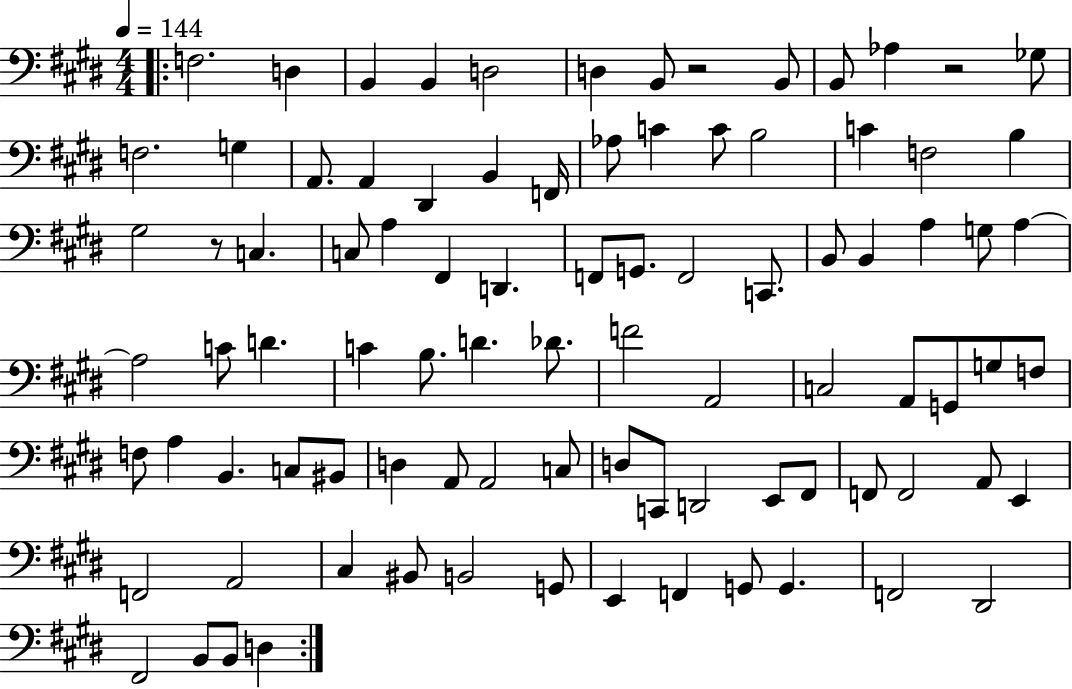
X:1
T:
M:4/4
L:1/8
Q:1/4=144
K:E clef=bass
|: =F,6 =D,2 | B,,2 B,,2 =D,4 | =D,2 B,, z4 B,, | B,, _A,2 z4 _G, |
=F,6 =G,2 | A,,3/2 A,,2 D,,2 B,,2 =F,,/2 | _A, =C2 =C B,4 | =C2 =F,4 B,2 |
G,4 z =C,3 | =C, A,2 F,,2 =D,,3 | =F,, =G,,3/2 =F,,4 =C,,3/2 | B,, B,,2 A,2 =G, A,2- |
A,4 =C =D3 | =C2 B,3/2 =D3 _D3/2 | =F4 A,,4 | =C,4 A,, =G,, =G, =F, |
=F, A,2 B,,3 =C, ^B,, | =D,2 A,, A,,4 =C, | =D, =C,, =D,,4 E,, F,, | =F,, =F,,4 A,, E,,2 |
=F,,4 A,,4 | C,2 ^B,, =B,,4 =G,, | E,,2 =F,,2 =G,, =G,,3 | =F,,4 D,,4 |
F,,4 B,, B,, =D,2 :|